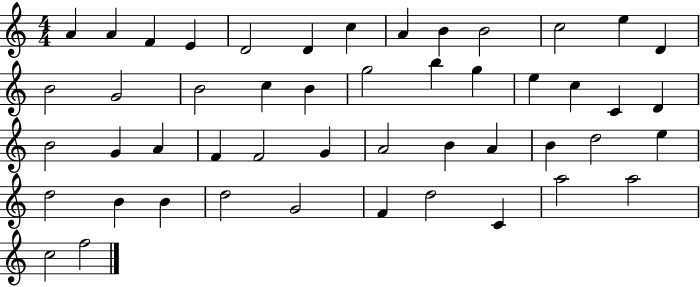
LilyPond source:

{
  \clef treble
  \numericTimeSignature
  \time 4/4
  \key c \major
  a'4 a'4 f'4 e'4 | d'2 d'4 c''4 | a'4 b'4 b'2 | c''2 e''4 d'4 | \break b'2 g'2 | b'2 c''4 b'4 | g''2 b''4 g''4 | e''4 c''4 c'4 d'4 | \break b'2 g'4 a'4 | f'4 f'2 g'4 | a'2 b'4 a'4 | b'4 d''2 e''4 | \break d''2 b'4 b'4 | d''2 g'2 | f'4 d''2 c'4 | a''2 a''2 | \break c''2 f''2 | \bar "|."
}